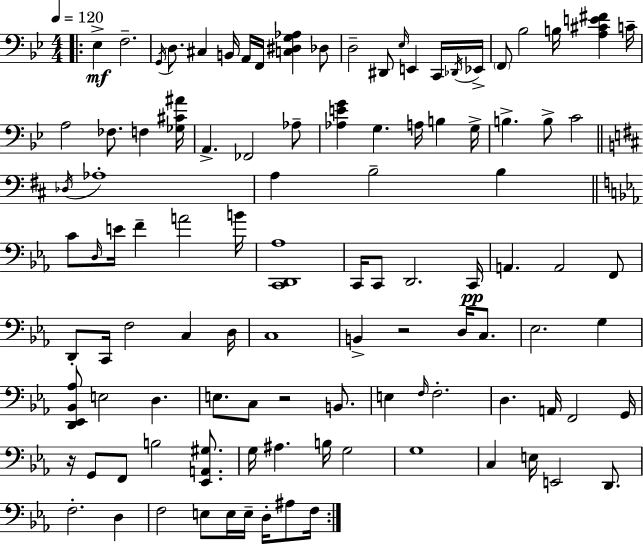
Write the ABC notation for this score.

X:1
T:
M:4/4
L:1/8
Q:1/4=120
K:Bb clef=bass
|: !mf!!accent!E,2 !tenuto!F,6 | {/G,,/2} D,3/2 ^C,2 =B,,/2 A,,/2 F,,/2 [=C,^D,G,_A,]2 _D, | !tenuto!D,4 ^D,, {E,/2} =E,,2 C,,/2 {/_D,,/2} !accent!_E,,/2 | F,, B,4 =B,/2 [A,^C=E^F]2 !tenuto!=C/2 |
A,4 _F,3/2 =F,2 [_G,^C^A]/2 | !accent!A,,3 _F,,4 !tenuto!_A, | [_A,=EG]2 G,3 =A,/2 =B,2 !accent!G,/2 | !accent!=B,3 !accent!=B, C4 ||
K:Bm clef=bass
{/_D,/2} ._A,8 | A,2 !tenuto!B,4 B,2 ||
K:Cm clef=bass
C {D,/2} =E/2 !tenuto!F2 =A4 =B/2 | [C,,D,,A,]8 | C,,/2 C,, D,,6 !pp!C,,/2 | =A,,3 =A,,4 F,, |
.D,, C,,/2 F,4 C,2 D,/2 | C,8 | !accent!=B,,2 z4 D,/2 C,3/2 | E,6 G,2 |
[D,,E,,B,,A,] =E,4 D,3 | =E,3/2 C, z4 =B,,3/2 | =E,2 {F,/2} .F,6 | D,3 =A,,/2 F,,4 G,,/2 |
z/2 G,, F,, =B,4 [E,,=A,,^G,]3/2 | G,/2 ^A,3 =B,/2 G,4 | G,8 | C,2 =E,/2 =E,,4 D,,3/2 |
.F,6 D,2 | F,4 =E, =E,/2 !tenuto!=E,/2 .D,/2 ^A, F,/2 :|